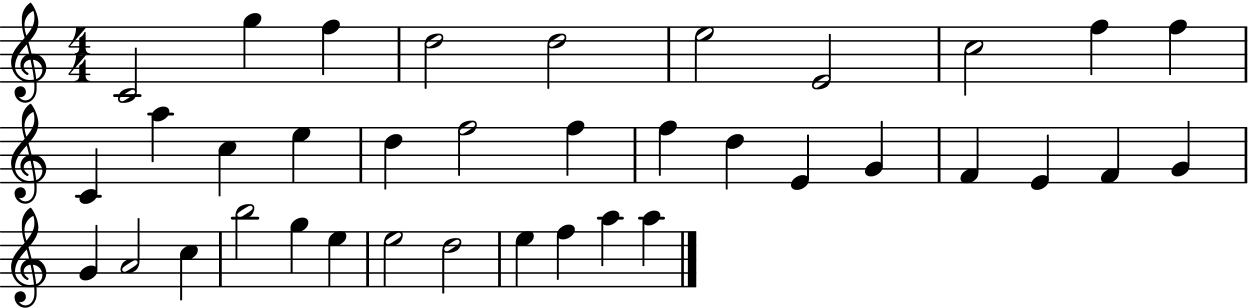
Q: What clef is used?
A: treble